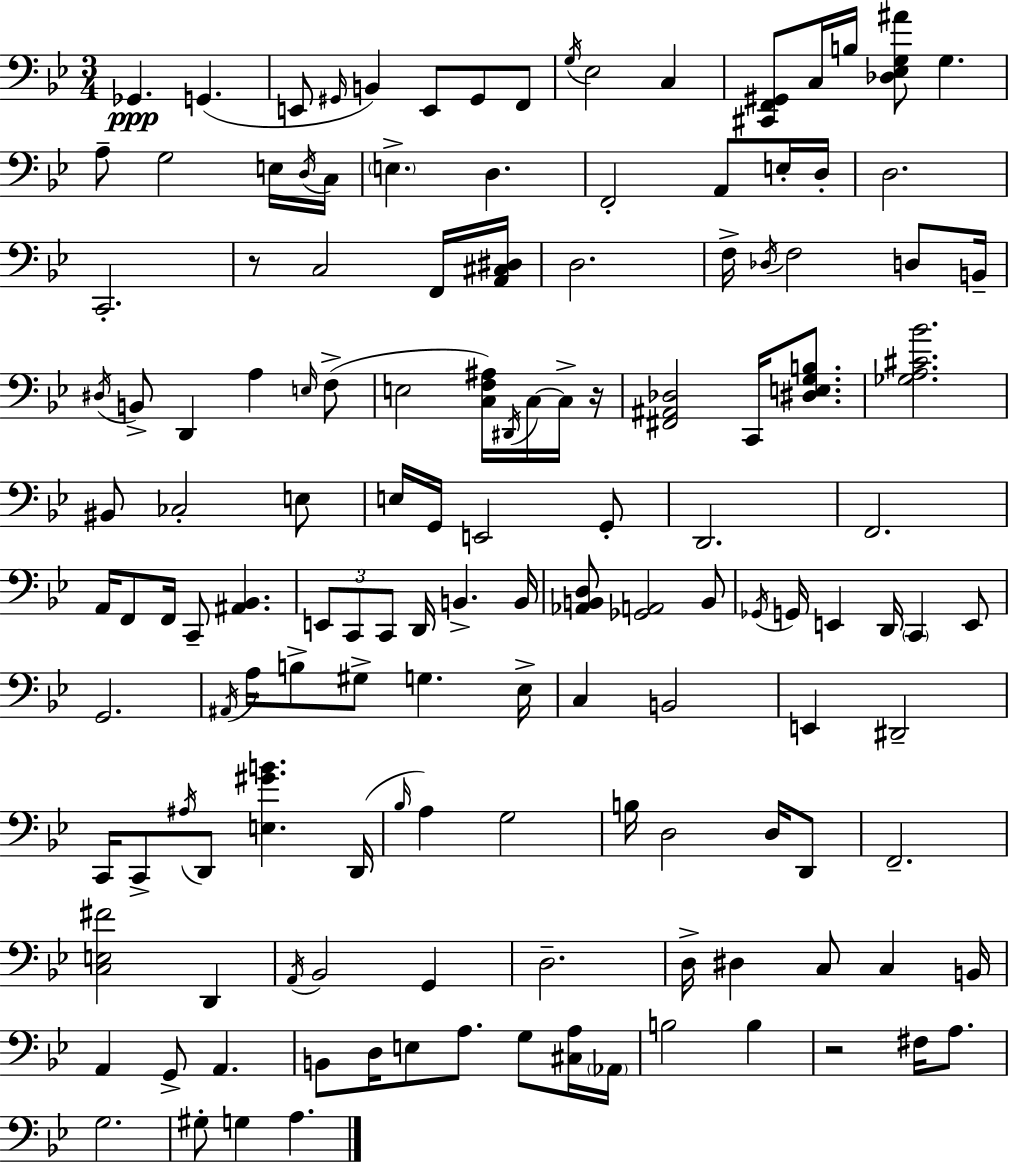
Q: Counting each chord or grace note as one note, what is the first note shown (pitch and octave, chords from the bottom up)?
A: Gb2